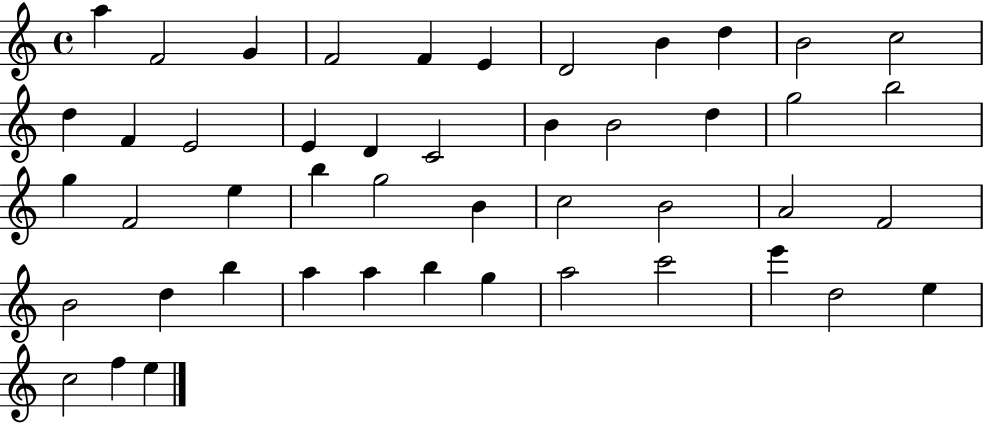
{
  \clef treble
  \time 4/4
  \defaultTimeSignature
  \key c \major
  a''4 f'2 g'4 | f'2 f'4 e'4 | d'2 b'4 d''4 | b'2 c''2 | \break d''4 f'4 e'2 | e'4 d'4 c'2 | b'4 b'2 d''4 | g''2 b''2 | \break g''4 f'2 e''4 | b''4 g''2 b'4 | c''2 b'2 | a'2 f'2 | \break b'2 d''4 b''4 | a''4 a''4 b''4 g''4 | a''2 c'''2 | e'''4 d''2 e''4 | \break c''2 f''4 e''4 | \bar "|."
}